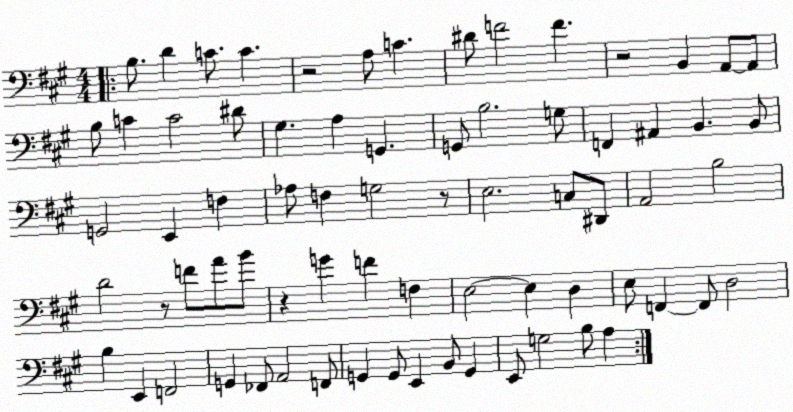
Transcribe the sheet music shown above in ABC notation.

X:1
T:
M:4/4
L:1/8
K:A clef=bass
|: B,3/2 D2 =C3/2 =C3 | z4 A, =C3 | ^D =F4 =F3 | z4 B,,2 A,,- A,, |
B, =C2 =C4 ^D | G,3 A,2 =G,,3 | =G,, B,6 =G, | =F,,2 ^A,,2 B,,3 B,, |
=G,,4 E,,2 =F,2 | _A, =F,2 =G,4 z | E,6 =C, ^D,, | A,,4 B,4 |
D4 z =F A B | z2 =G2 =F2 =F,2 | E,4- E,2 D,2 | E, =F,,2- =F,, D,4 |
B,2 E,,2 =F,,4 | =G,,2 _F,, A,,4 =F,, | =G,,2 =G,, E,,2 B,, =G,,2 | E,, =G,4 B, A,2 :|